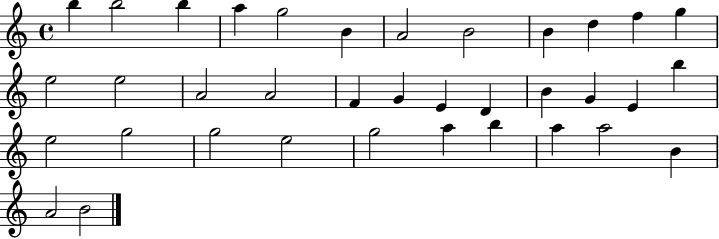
B5/q B5/h B5/q A5/q G5/h B4/q A4/h B4/h B4/q D5/q F5/q G5/q E5/h E5/h A4/h A4/h F4/q G4/q E4/q D4/q B4/q G4/q E4/q B5/q E5/h G5/h G5/h E5/h G5/h A5/q B5/q A5/q A5/h B4/q A4/h B4/h